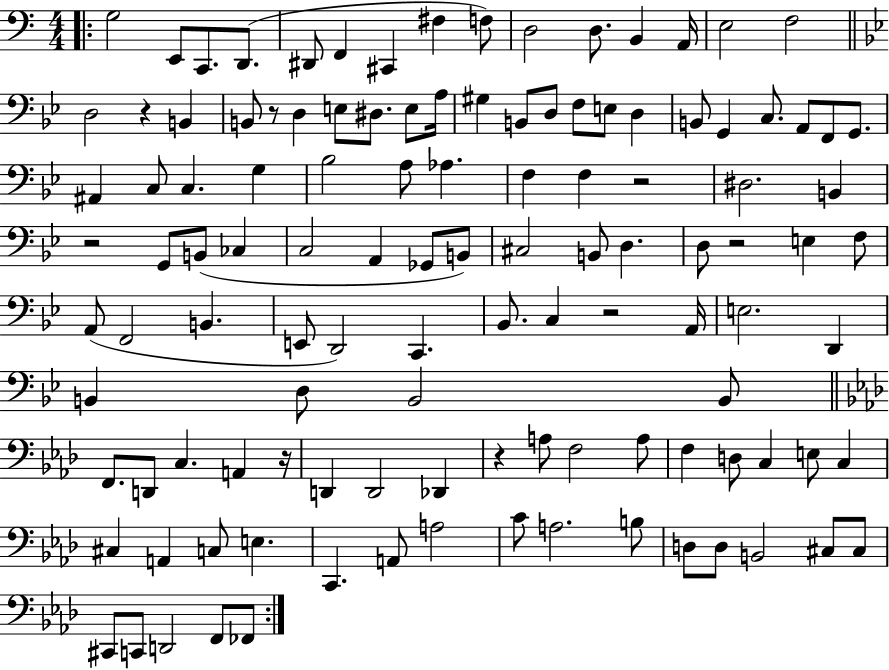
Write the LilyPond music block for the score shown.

{
  \clef bass
  \numericTimeSignature
  \time 4/4
  \key c \major
  \repeat volta 2 { \bar ".|:" g2 e,8 c,8. d,8.( | dis,8 f,4 cis,4 fis4 f8) | d2 d8. b,4 a,16 | e2 f2 | \break \bar "||" \break \key bes \major d2 r4 b,4 | b,8 r8 d4 e8 dis8. e8 a16 | gis4 b,8 d8 f8 e8 d4 | b,8 g,4 c8. a,8 f,8 g,8. | \break ais,4 c8 c4. g4 | bes2 a8 aes4. | f4 f4 r2 | dis2. b,4 | \break r2 g,8 b,8( ces4 | c2 a,4 ges,8 b,8) | cis2 b,8 d4. | d8 r2 e4 f8 | \break a,8( f,2 b,4. | e,8 d,2) c,4. | bes,8. c4 r2 a,16 | e2. d,4 | \break b,4 d8 b,2 b,8 | \bar "||" \break \key aes \major f,8. d,8 c4. a,4 r16 | d,4 d,2 des,4 | r4 a8 f2 a8 | f4 d8 c4 e8 c4 | \break cis4 a,4 c8 e4. | c,4. a,8 a2 | c'8 a2. b8 | d8 d8 b,2 cis8 cis8 | \break cis,8 c,8 d,2 f,8 fes,8 | }
}